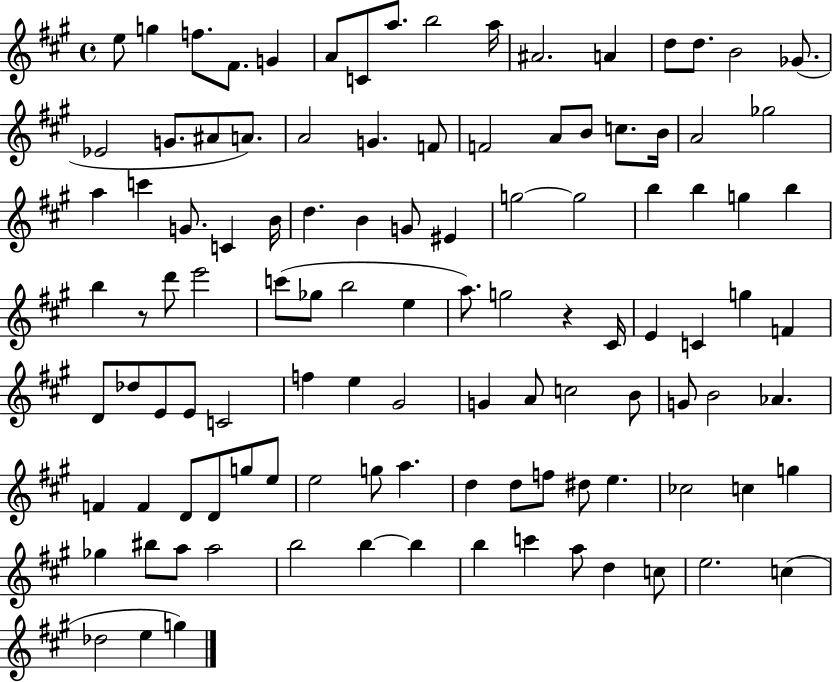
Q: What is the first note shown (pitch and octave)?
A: E5